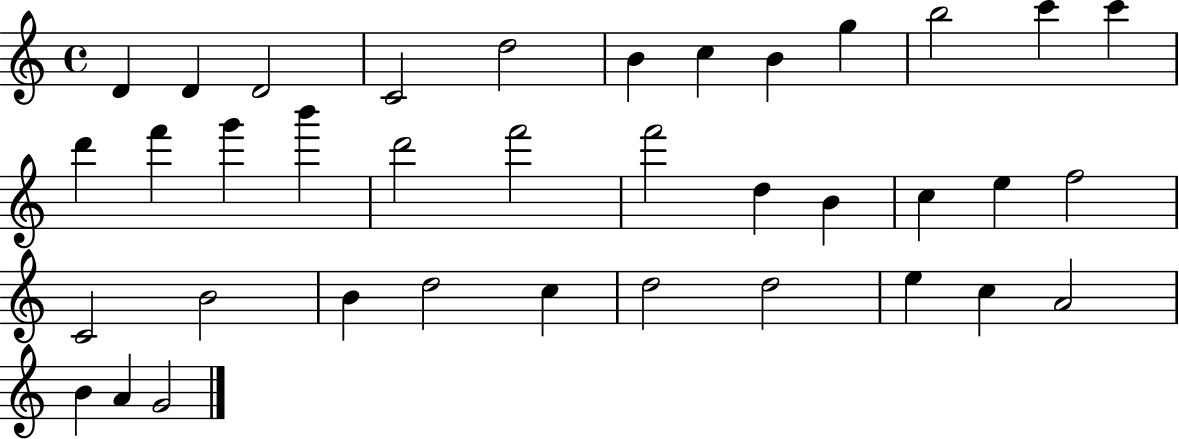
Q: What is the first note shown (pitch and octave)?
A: D4